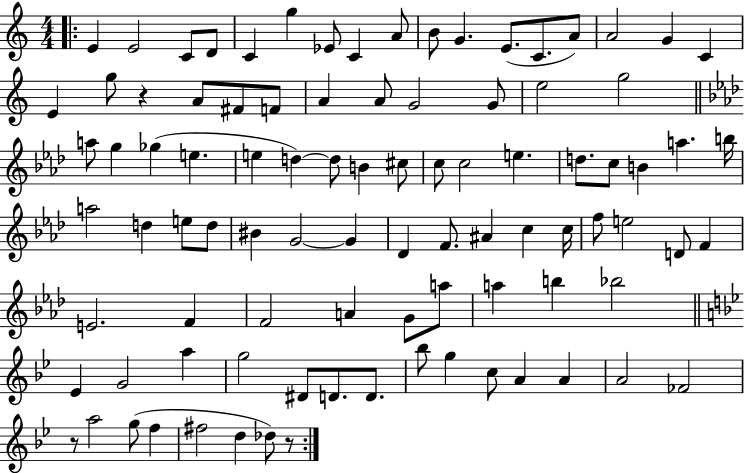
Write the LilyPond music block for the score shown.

{
  \clef treble
  \numericTimeSignature
  \time 4/4
  \key c \major
  \repeat volta 2 { \bar ".|:" e'4 e'2 c'8 d'8 | c'4 g''4 ees'8 c'4 a'8 | b'8 g'4. e'8.( c'8. a'8) | a'2 g'4 c'4 | \break e'4 g''8 r4 a'8 fis'8 f'8 | a'4 a'8 g'2 g'8 | e''2 g''2 | \bar "||" \break \key aes \major a''8 g''4 ges''4( e''4. | e''4 d''4~) d''8 b'4 cis''8 | c''8 c''2 e''4. | d''8. c''8 b'4 a''4. b''16 | \break a''2 d''4 e''8 d''8 | bis'4 g'2~ g'4 | des'4 f'8. ais'4 c''4 c''16 | f''8 e''2 d'8 f'4 | \break e'2. f'4 | f'2 a'4 g'8 a''8 | a''4 b''4 bes''2 | \bar "||" \break \key bes \major ees'4 g'2 a''4 | g''2 dis'8 d'8. d'8. | bes''8 g''4 c''8 a'4 a'4 | a'2 fes'2 | \break r8 a''2 g''8( f''4 | fis''2 d''4 des''8) r8 | }
}